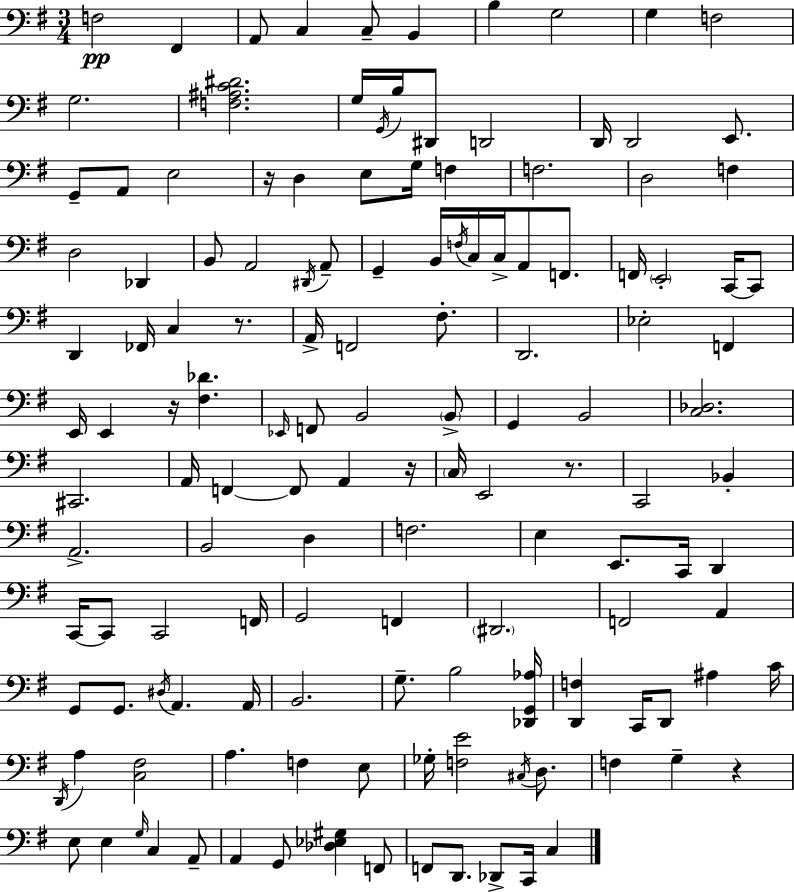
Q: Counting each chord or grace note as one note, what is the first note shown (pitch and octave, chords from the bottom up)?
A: F3